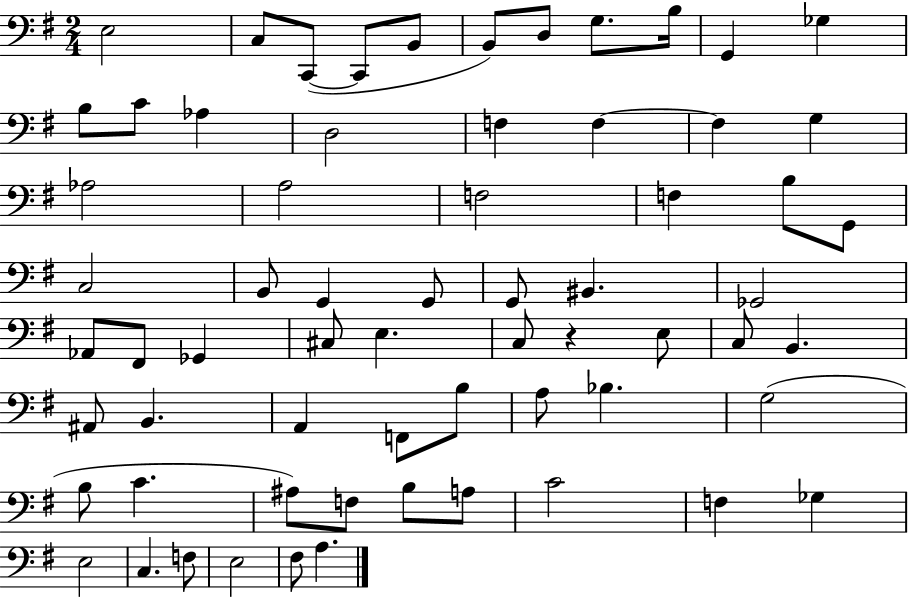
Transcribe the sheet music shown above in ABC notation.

X:1
T:
M:2/4
L:1/8
K:G clef=bass
E,4 | C, (C,,- C,, B,, | B,,) D, G,3/2 B,/2 | G,,2 _G,2 |
B, C _A,2 | D,4 | =F,2 =F,2- | =F,2 G,2 |
_A,4 | A,4 | =F,4 | =F,2 B, G,, |
C,4 | B,, G,,2 G,, | G,, ^B,,3 | _G,,4 |
_A,, F,, _G,,2 | ^C, E,3 | C, z2 E, | C, B,,3 |
^A,, B,,3 | A,,2 =F,, B, | A, _B,3 | (G,4 |
B, C3 | ^A,) =F, B, =A, | C4 | =F,2 _G,2 |
E,4 | C,3 =F, | E,4 | F, A,3 |]